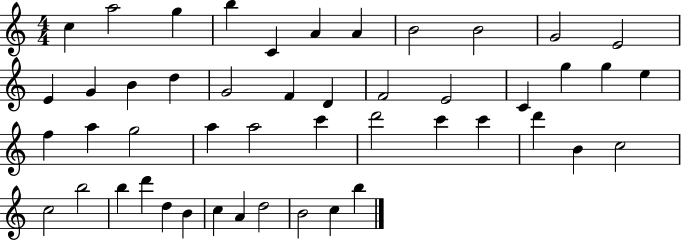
C5/q A5/h G5/q B5/q C4/q A4/q A4/q B4/h B4/h G4/h E4/h E4/q G4/q B4/q D5/q G4/h F4/q D4/q F4/h E4/h C4/q G5/q G5/q E5/q F5/q A5/q G5/h A5/q A5/h C6/q D6/h C6/q C6/q D6/q B4/q C5/h C5/h B5/h B5/q D6/q D5/q B4/q C5/q A4/q D5/h B4/h C5/q B5/q